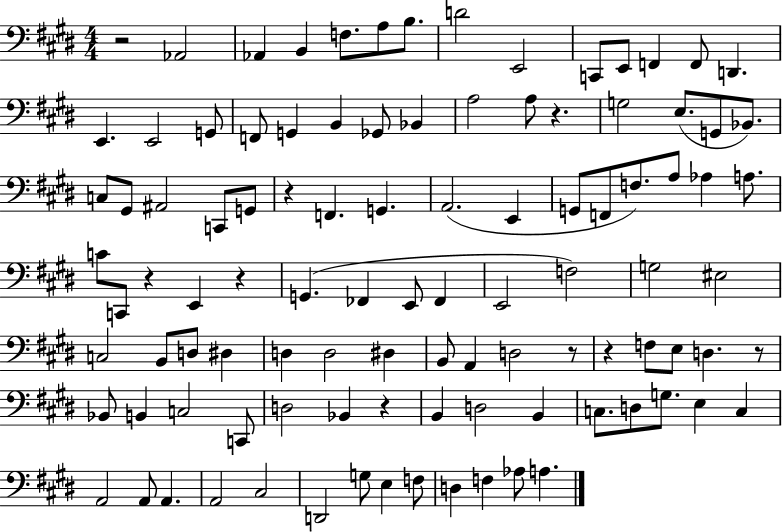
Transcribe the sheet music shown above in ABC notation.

X:1
T:
M:4/4
L:1/8
K:E clef=bass
z4 _A,,4 | _A,,2 B,,2 =F,3/2 =A, B,3/2 | =D4 E,,4 | =C,, E,, =F,,2 =F,, =D,,3 |
E,,3 E,,4 =G,, | =F,, =G,,2 B,,2 _G,, _B,,2 | A,4 A, z3 | =G,4 (E,3/2 =G,, _B,,3/2) |
=C, G,, ^A,,4 =C,, =G,, | z2 =F,,3 =G,,3 | (A,,6 E,,2 | =G,, =F,, =F,3/2) A, _A,2 =A,3/2 |
=C =C,, z2 E,,2 z2 | (=G,,3 _F,,2 E,, _F,,2 | E,,4 =F,4) | =G,4 ^E,4 |
=C,4 B,, =D, ^D,2 | =D,2 =D,4 ^D,2 | B,, A,,2 =D,4 z | z2 =F, E, =D,3 z |
_B,, =B,,2 =C,4 =C,, | =D,4 _B,,2 z2 | B,,2 =D,4 B,,2 | =C,3/2 =D, =G,3/2 E,2 =C,2 |
A,,4 A,, A,,3 | A,,4 C,4 | =D,,4 =G, E,2 =F, | =D,2 =F,2 _A, =A,3 |]